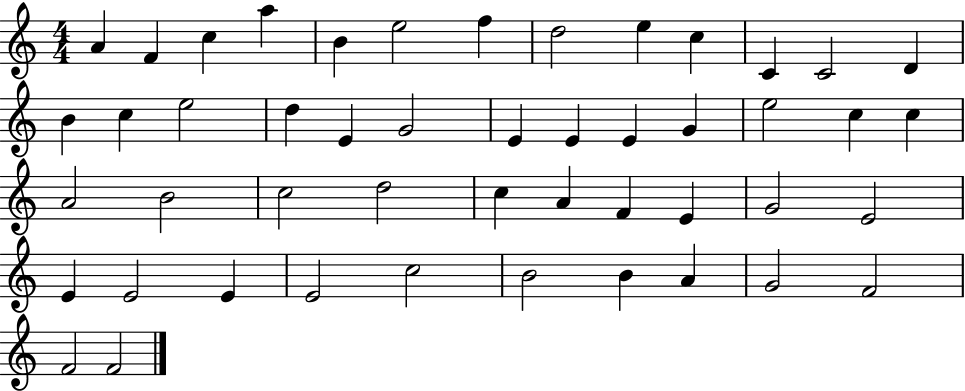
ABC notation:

X:1
T:
M:4/4
L:1/8
K:C
A2 F2 c2 a2 | B2 e4 f2 | d4 e2 c2 | C2 C4 D2 |
B2 c2 e4 | d2 E2 G4 | E2 E2 E2 G2 | e4 c2 c2 |
A4 B4 | c4 d4 | c2 A2 F2 E2 | G4 E4 |
E2 E4 E2 | E4 c4 | B4 B2 A2 | G4 F4 |
F4 F4 |]